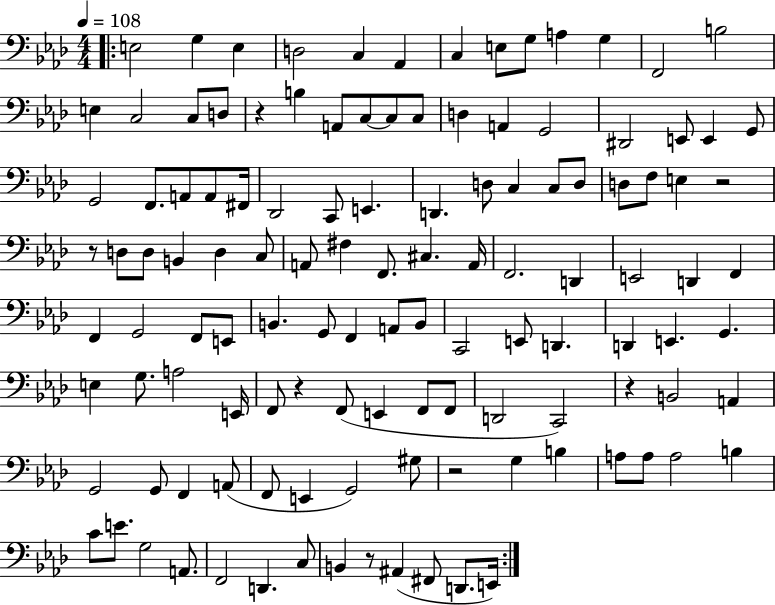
{
  \clef bass
  \numericTimeSignature
  \time 4/4
  \key aes \major
  \tempo 4 = 108
  \repeat volta 2 { \bar ".|:" e2 g4 e4 | d2 c4 aes,4 | c4 e8 g8 a4 g4 | f,2 b2 | \break e4 c2 c8 d8 | r4 b4 a,8 c8~ c8 c8 | d4 a,4 g,2 | dis,2 e,8 e,4 g,8 | \break g,2 f,8. a,8 a,8 fis,16 | des,2 c,8 e,4. | d,4. d8 c4 c8 d8 | d8 f8 e4 r2 | \break r8 d8 d8 b,4 d4 c8 | a,8 fis4 f,8. cis4. a,16 | f,2. d,4 | e,2 d,4 f,4 | \break f,4 g,2 f,8 e,8 | b,4. g,8 f,4 a,8 b,8 | c,2 e,8 d,4. | d,4 e,4. g,4. | \break e4 g8. a2 e,16 | f,8 r4 f,8( e,4 f,8 f,8 | d,2 c,2) | r4 b,2 a,4 | \break g,2 g,8 f,4 a,8( | f,8 e,4 g,2) gis8 | r2 g4 b4 | a8 a8 a2 b4 | \break c'8 e'8. g2 a,8. | f,2 d,4. c8 | b,4 r8 ais,4( fis,8 d,8. e,16) | }
}